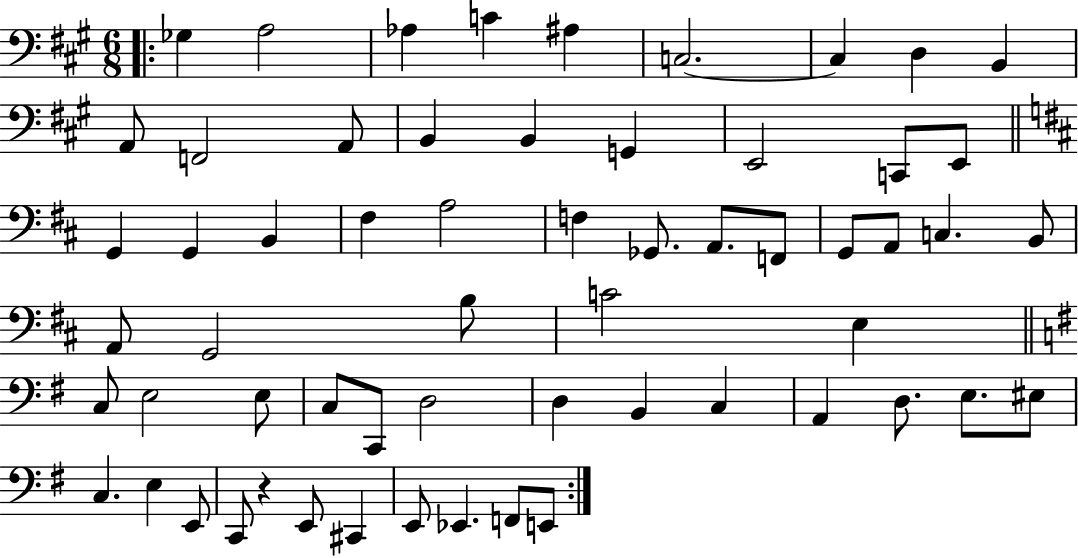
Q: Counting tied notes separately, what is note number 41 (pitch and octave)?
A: C2